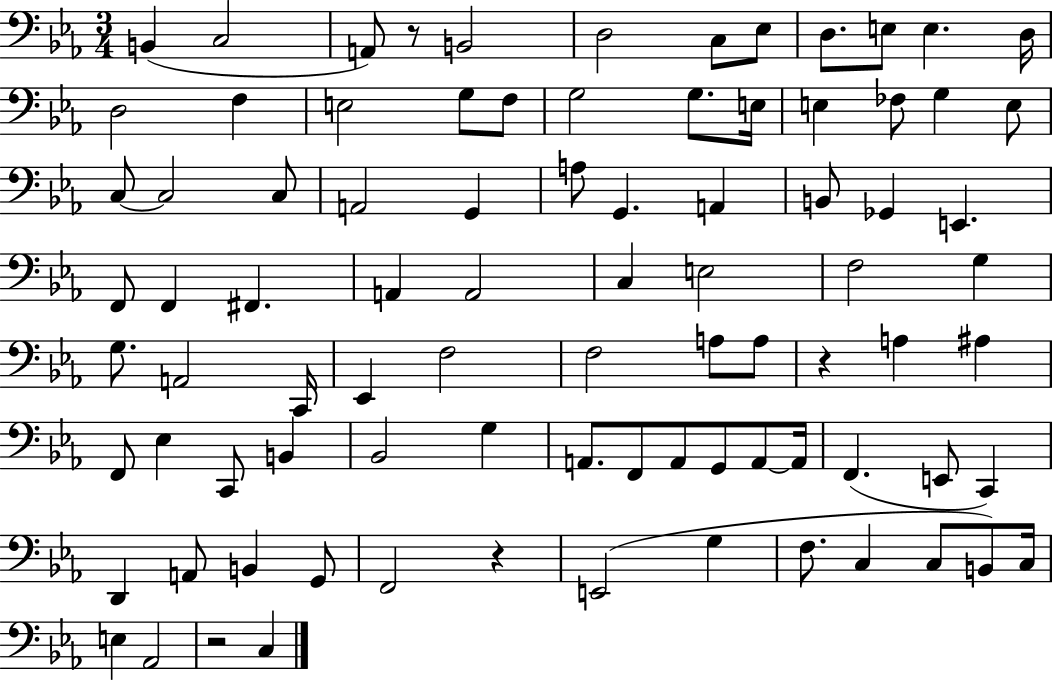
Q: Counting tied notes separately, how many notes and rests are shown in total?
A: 87